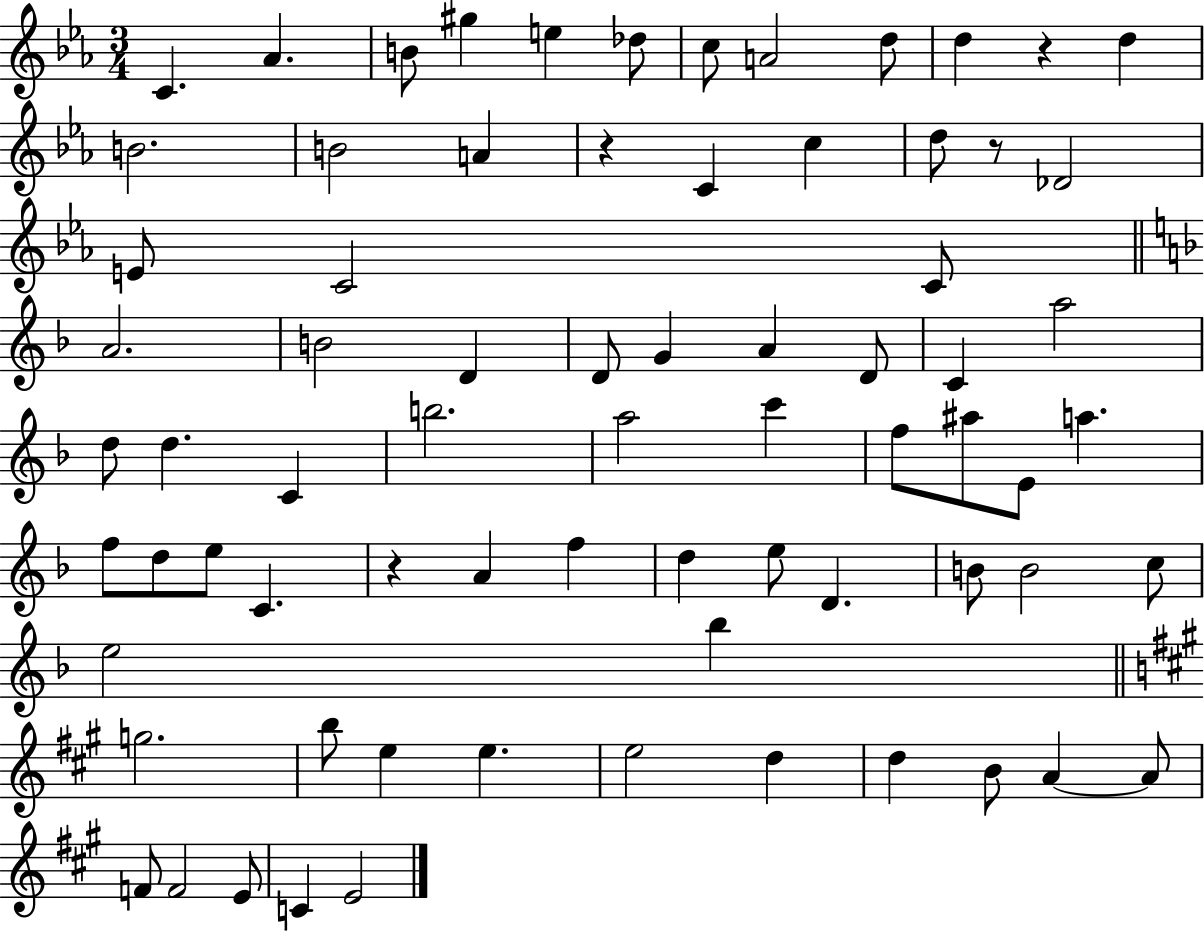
X:1
T:
M:3/4
L:1/8
K:Eb
C3 A3 | =B ^g2 =e2 _d | c =A4 d | d2 z2 d2 |
=B6 | =B4 =A2 | z2 C2 c2 | d z _D4 |
=E C4 C ||
K:F
A6 | =B4 D2 | D G2 A2 D | C2 a4 |
d d3 C2 | =b6 | a4 c'2 | f ^a E =a3 |
f d e C3 | z2 A2 f2 | d2 e D3 | =B =B4 c |
e4 b2 ||
K:A
=g6 | b e2 e3 | e4 d2 | d2 B A2- A |
=F =F4 E | =C2 E4 |]